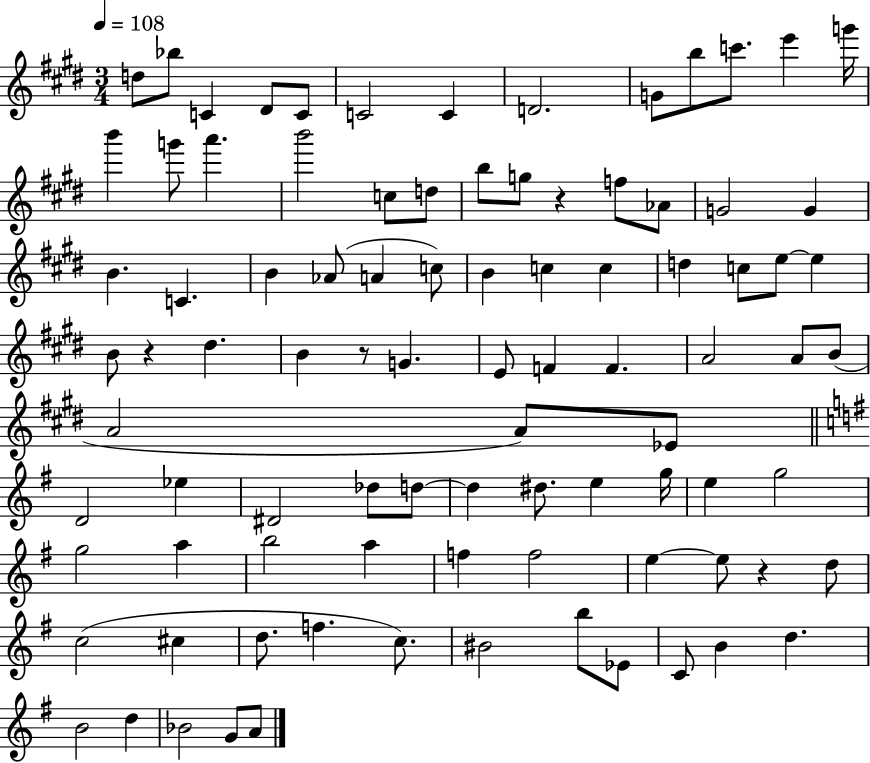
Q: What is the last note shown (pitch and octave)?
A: A4